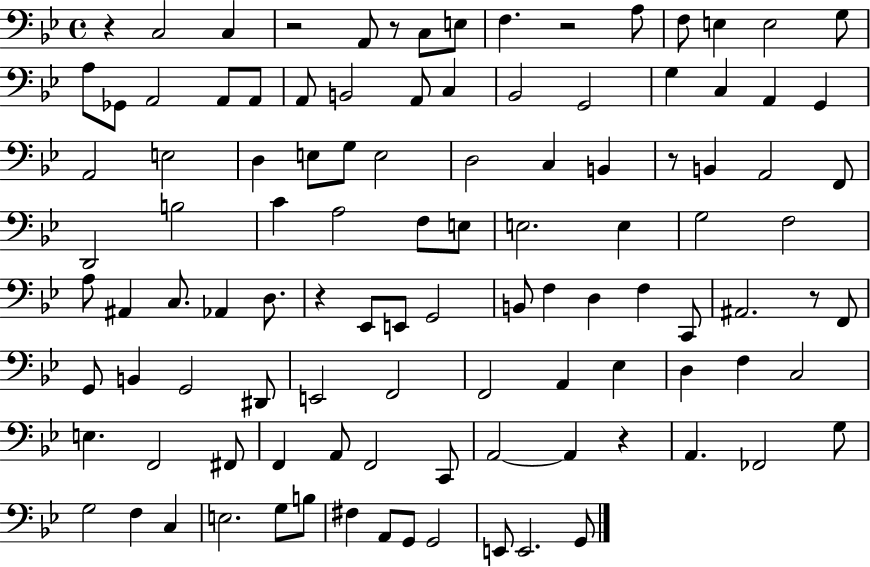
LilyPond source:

{
  \clef bass
  \time 4/4
  \defaultTimeSignature
  \key bes \major
  r4 c2 c4 | r2 a,8 r8 c8 e8 | f4. r2 a8 | f8 e4 e2 g8 | \break a8 ges,8 a,2 a,8 a,8 | a,8 b,2 a,8 c4 | bes,2 g,2 | g4 c4 a,4 g,4 | \break a,2 e2 | d4 e8 g8 e2 | d2 c4 b,4 | r8 b,4 a,2 f,8 | \break d,2 b2 | c'4 a2 f8 e8 | e2. e4 | g2 f2 | \break a8 ais,4 c8. aes,4 d8. | r4 ees,8 e,8 g,2 | b,8 f4 d4 f4 c,8 | ais,2. r8 f,8 | \break g,8 b,4 g,2 dis,8 | e,2 f,2 | f,2 a,4 ees4 | d4 f4 c2 | \break e4. f,2 fis,8 | f,4 a,8 f,2 c,8 | a,2~ a,4 r4 | a,4. fes,2 g8 | \break g2 f4 c4 | e2. g8 b8 | fis4 a,8 g,8 g,2 | e,8 e,2. g,8 | \break \bar "|."
}